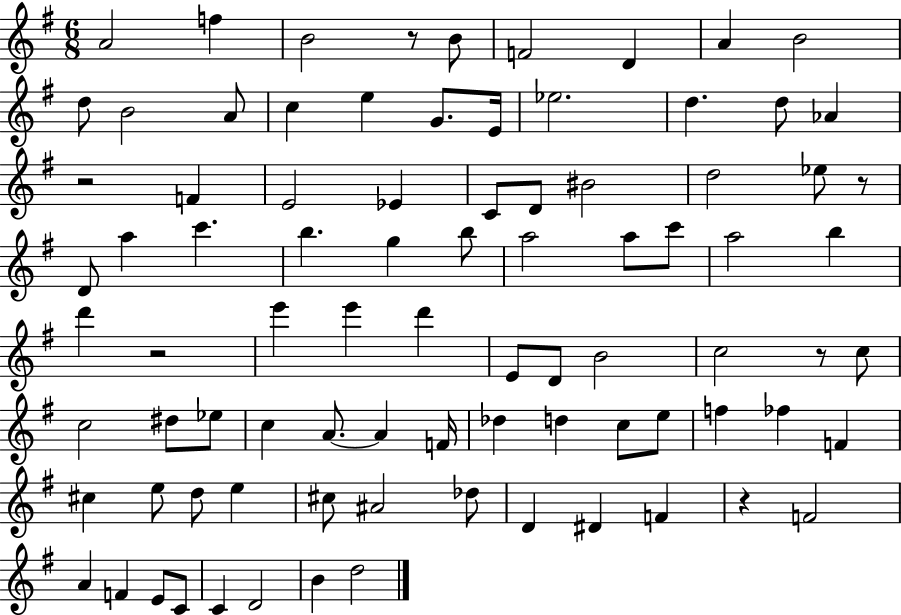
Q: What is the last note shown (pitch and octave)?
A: D5